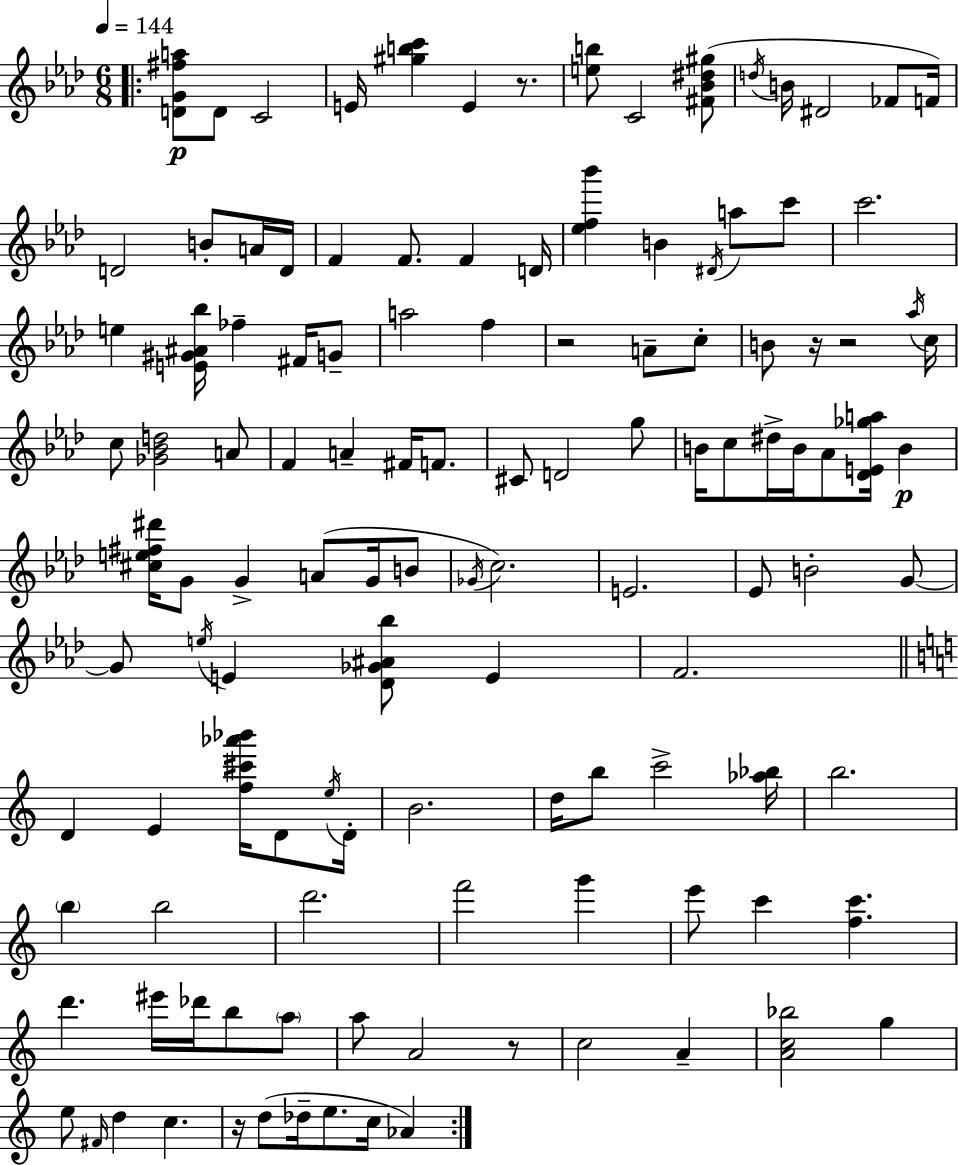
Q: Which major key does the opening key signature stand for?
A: Ab major